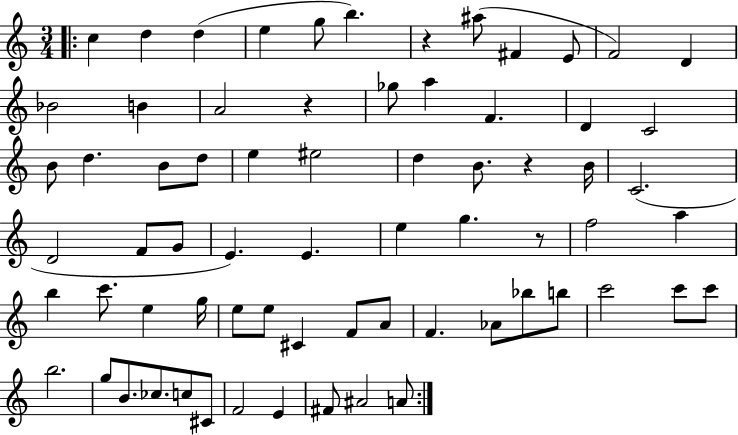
X:1
T:
M:3/4
L:1/8
K:C
|: c2 d2 (d2 | e2 g b3) | z2 (^a ^F2 E | F4) D2 |
_B4 =B2 | A4 z2 | _g a2 F3 | D2 C4 |
B d3 B d | e2 ^e4 | d2 B3/2 z2 B/2 | (C6 |
D4 F G | E3) E3 | e2 g3 z | f4 a2 |
b2 c'3/2 e2 g/2 | e e ^C2 F A | F3 _A _b =b | c'4 c' c' |
b6 | g B3/2 _c3/2 =c ^C | F4 E2 | ^F ^A4 =A :|